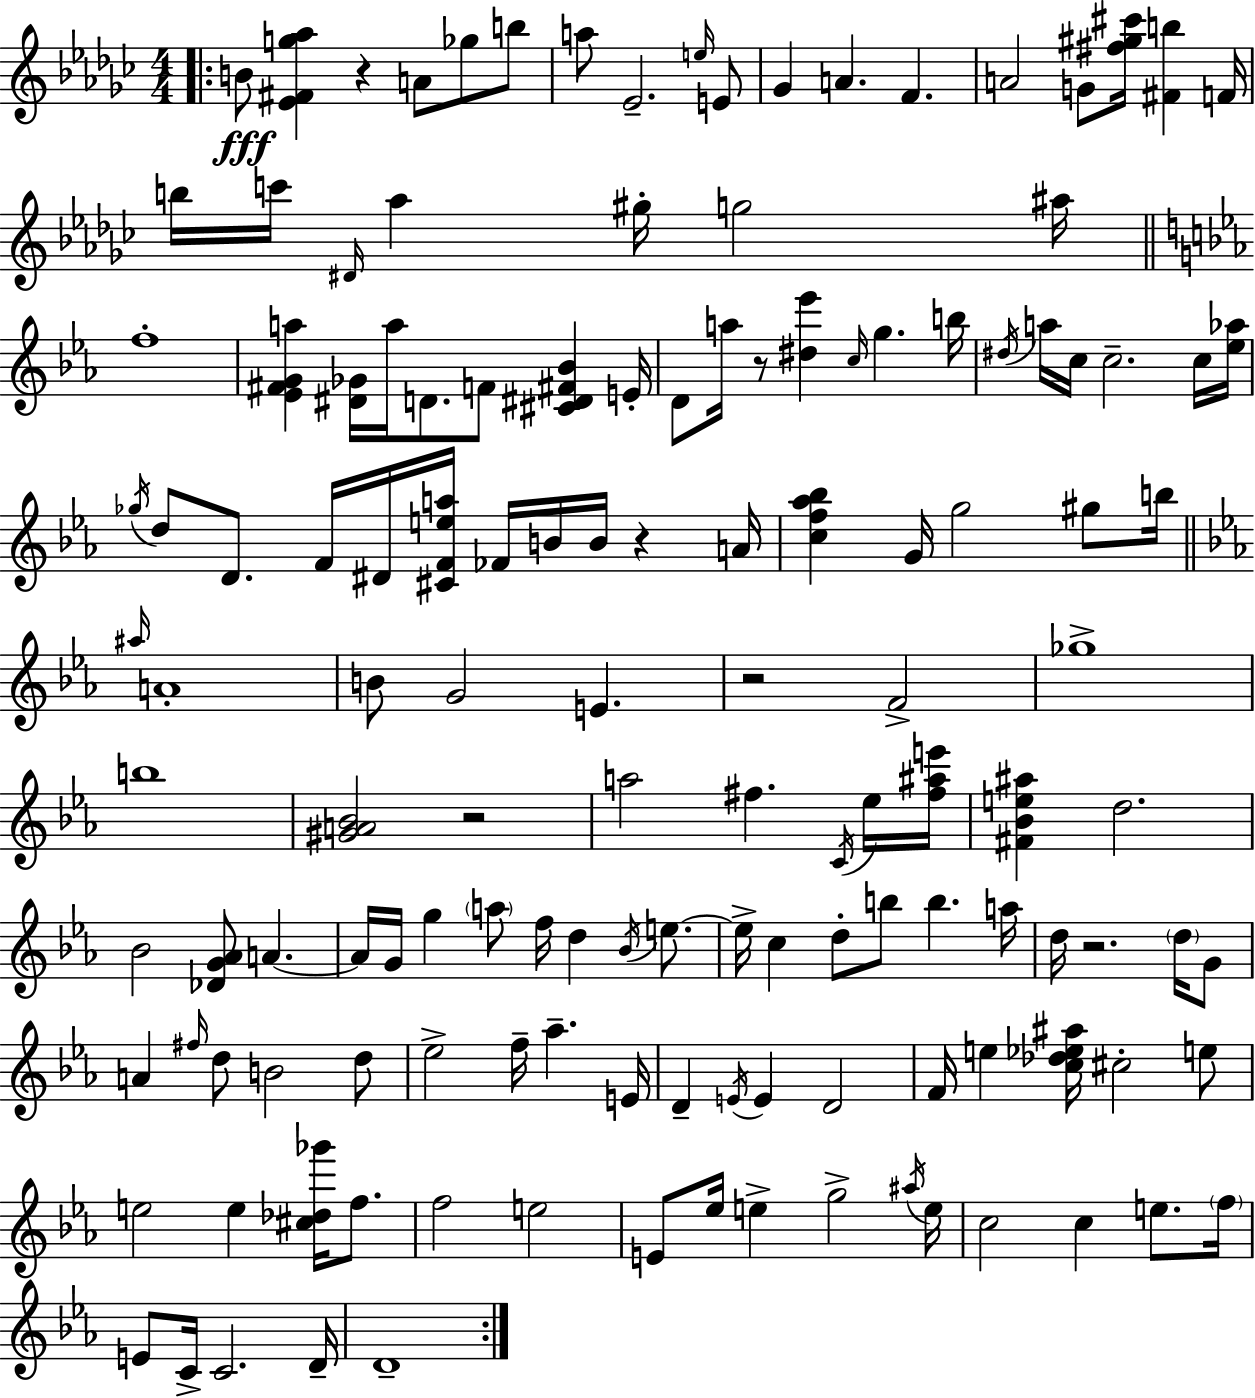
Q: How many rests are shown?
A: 6